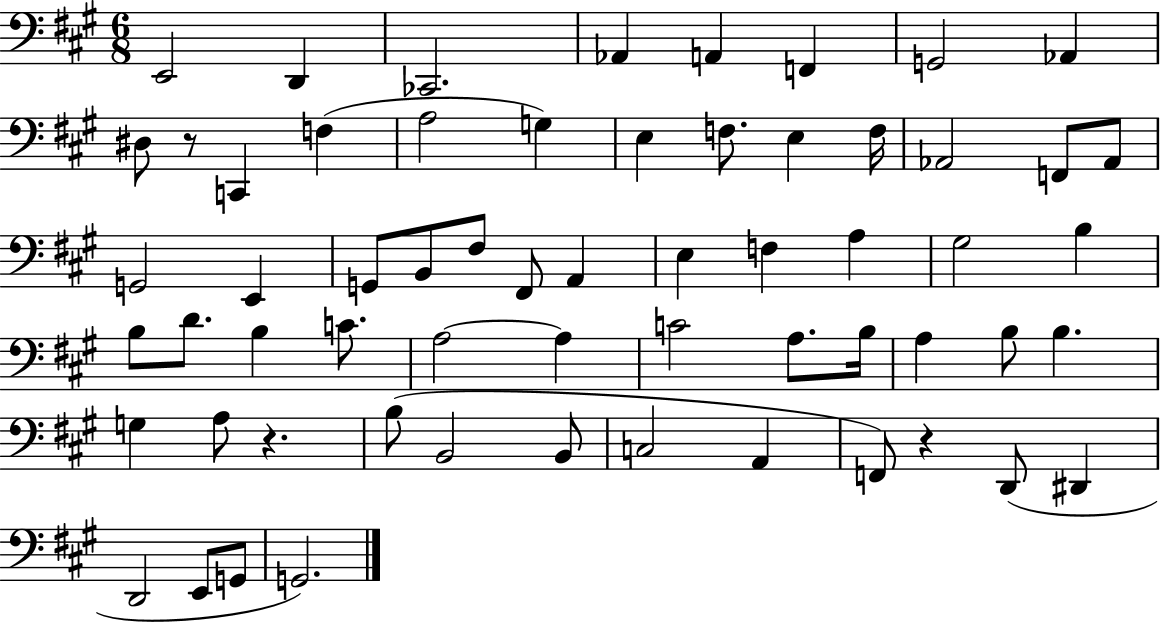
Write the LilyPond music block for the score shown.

{
  \clef bass
  \numericTimeSignature
  \time 6/8
  \key a \major
  e,2 d,4 | ces,2. | aes,4 a,4 f,4 | g,2 aes,4 | \break dis8 r8 c,4 f4( | a2 g4) | e4 f8. e4 f16 | aes,2 f,8 aes,8 | \break g,2 e,4 | g,8 b,8 fis8 fis,8 a,4 | e4 f4 a4 | gis2 b4 | \break b8 d'8. b4 c'8. | a2~ a4 | c'2 a8. b16 | a4 b8 b4. | \break g4 a8 r4. | b8( b,2 b,8 | c2 a,4 | f,8) r4 d,8( dis,4 | \break d,2 e,8 g,8 | g,2.) | \bar "|."
}